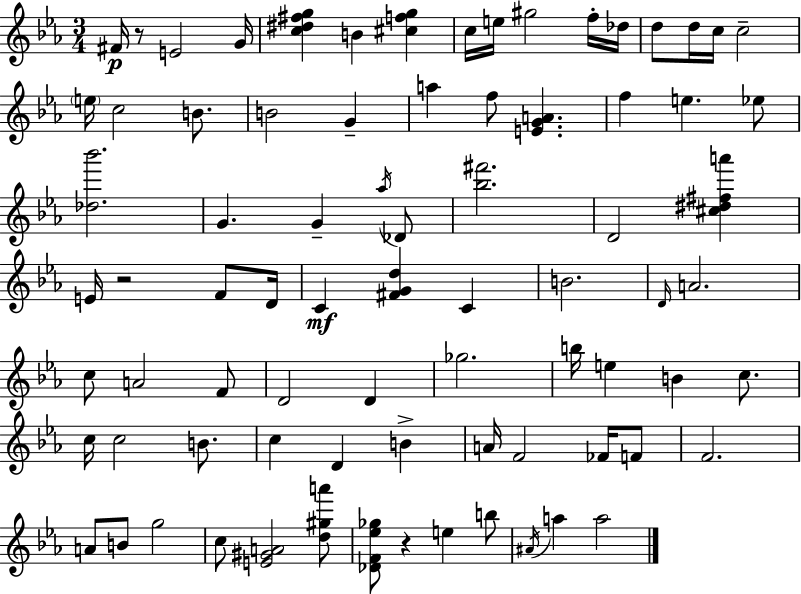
F#4/s R/e E4/h G4/s [C5,D#5,F#5,G5]/q B4/q [C#5,F5,G5]/q C5/s E5/s G#5/h F5/s Db5/s D5/e D5/s C5/s C5/h E5/s C5/h B4/e. B4/h G4/q A5/q F5/e [E4,G4,A4]/q. F5/q E5/q. Eb5/e [Db5,Bb6]/h. G4/q. G4/q {Ab5/s} Db4/e [Bb5,F#6]/h. D4/h [C#5,D#5,F#5,A6]/q E4/s R/h F4/e D4/s C4/q [F#4,G4,D5]/q C4/q B4/h. {D4/s} A4/h. C5/e A4/h F4/e D4/h D4/q Gb5/h. B5/s E5/q B4/q C5/e. C5/s C5/h B4/e. C5/q D4/q B4/q A4/s F4/h Fb4/s F4/e F4/h. A4/e B4/e G5/h C5/e [E4,G#4,A4]/h [D5,G#5,A6]/e [Db4,F4,Eb5,Gb5]/e R/q E5/q B5/e {A#4/s} A5/q A5/h